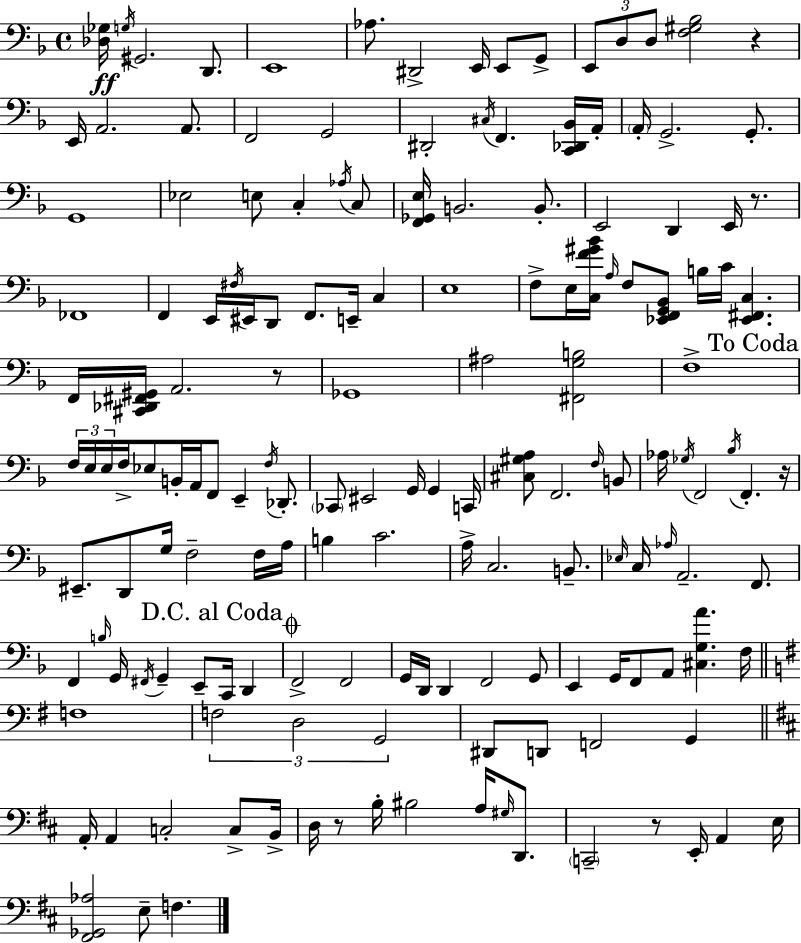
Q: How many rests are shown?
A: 6